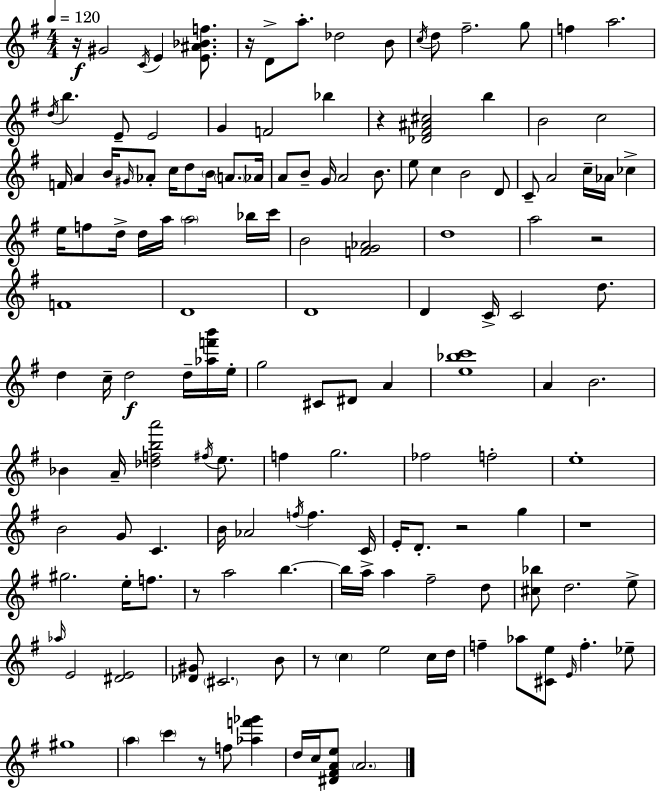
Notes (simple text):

R/s G#4/h {C4/s} E4/q [E4,A#4,Bb4,F5]/e. R/s D4/e A5/e. Db5/h B4/e {C5/s} D5/e F#5/h. G5/e F5/q A5/h. {D5/s} B5/q. E4/e E4/h G4/q F4/h Bb5/q R/q [Db4,F#4,A#4,C#5]/h B5/q B4/h C5/h F4/s A4/q B4/s {G#4/s} Ab4/e C5/s D5/e B4/s A4/e. Ab4/s A4/e B4/e G4/s A4/h B4/e. E5/e C5/q B4/h D4/e C4/e A4/h C5/s Ab4/s Cb5/q E5/s F5/e D5/s D5/s A5/s A5/h Bb5/s C6/s B4/h [F4,G4,Ab4]/h D5/w A5/h R/h F4/w D4/w D4/w D4/q C4/s C4/h D5/e. D5/q C5/s D5/h D5/s [Ab5,F6,B6]/s E5/s G5/h C#4/e D#4/e A4/q [E5,Bb5,C6]/w A4/q B4/h. Bb4/q A4/s [Db5,F5,B5,A6]/h {F#5/s} E5/e. F5/q G5/h. Fb5/h F5/h E5/w B4/h G4/e C4/q. B4/s Ab4/h {F5/s} F5/q. C4/s E4/s D4/e. R/h G5/q R/w G#5/h. E5/s F5/e. R/e A5/h B5/q. B5/s A5/s A5/q F#5/h D5/e [C#5,Bb5]/e D5/h. E5/e {Ab5/s} E4/h [D#4,E4]/h [Db4,G#4]/e C#4/h. B4/e R/e C5/q E5/h C5/s D5/s F5/q Ab5/e [C#4,E5]/e {E4/s} F5/q. Eb5/e G#5/w A5/q C6/q R/e F5/e [Ab5,F6,Gb6]/q D5/s C5/s [D#4,F#4,A4,E5]/e A4/h.